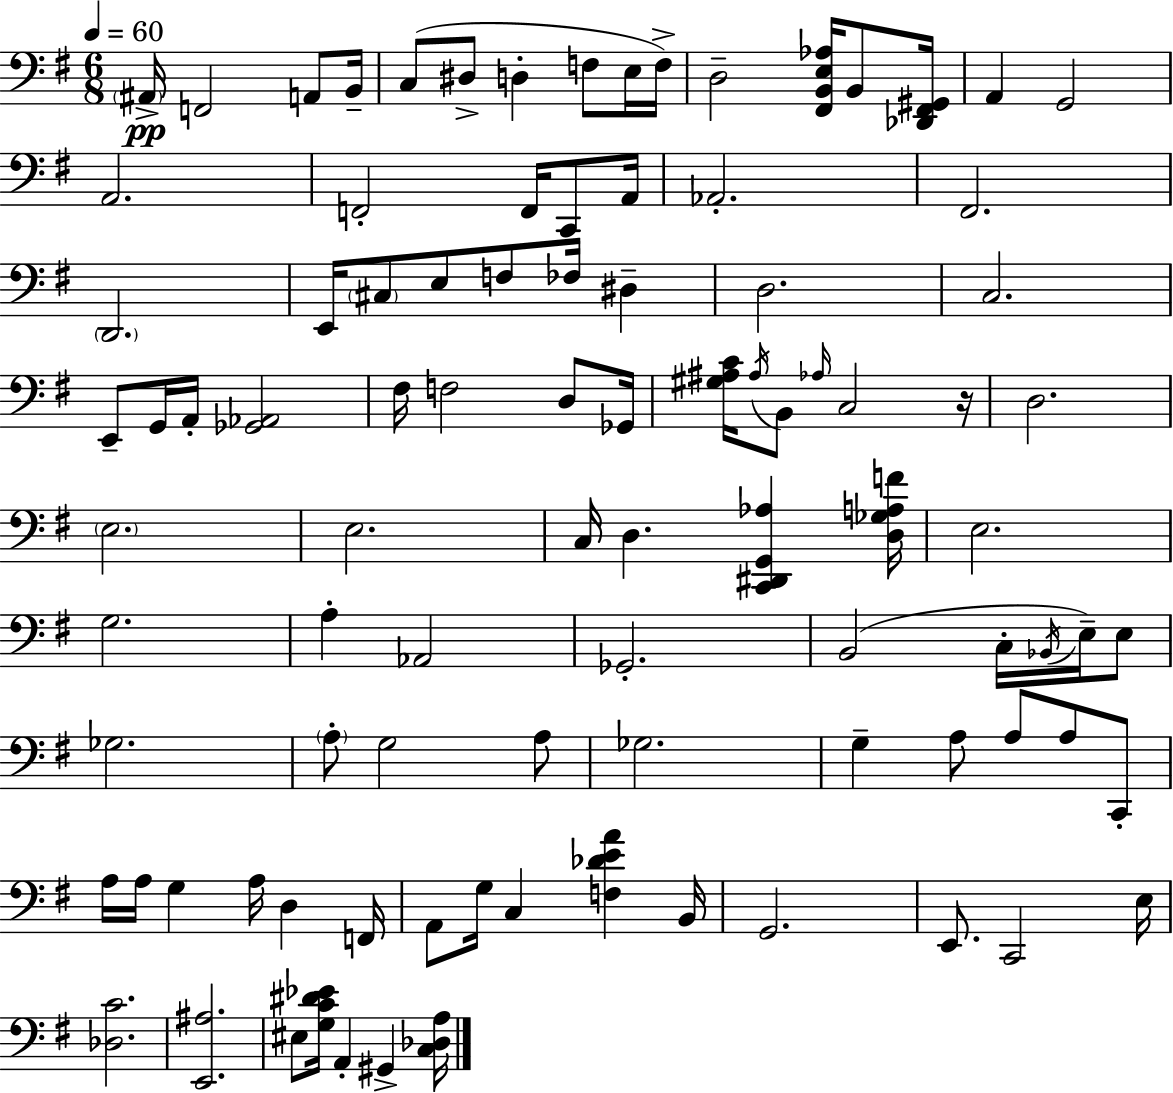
{
  \clef bass
  \numericTimeSignature
  \time 6/8
  \key e \minor
  \tempo 4 = 60
  \parenthesize ais,16->\pp f,2 a,8 b,16-- | c8( dis8-> d4-. f8 e16 f16->) | d2-- <fis, b, e aes>16 b,8 <des, fis, gis,>16 | a,4 g,2 | \break a,2. | f,2-. f,16 c,8 a,16 | aes,2.-. | fis,2. | \break \parenthesize d,2. | e,16 \parenthesize cis8 e8 f8 fes16 dis4-- | d2. | c2. | \break e,8-- g,16 a,16-. <ges, aes,>2 | fis16 f2 d8 ges,16 | <gis ais c'>16 \acciaccatura { ais16 } b,8 \grace { aes16 } c2 r16 | d2. | \break \parenthesize e2. | e2. | c16 d4. <c, dis, g, aes>4 <d ges a f'>16 | e2. | \break g2. | a4-. aes,2 | ges,2.-. | b,2( c16-. \acciaccatura { bes,16 } e16--) e8 | \break ges2. | \parenthesize a8-. g2 a8 | ges2. | g4-- a8 a8 a8 c,8-. | \break a16 a16 g4 a16 d4 f,16 | a,8 g16 c4 <f des' e' a'>4 b,16 | g,2. | e,8. c,2 e16 | \break <des c'>2. | <e, ais>2. | eis8 <g c' dis' ees'>16 a,4-. gis,4-> <c des a>16 | \bar "|."
}